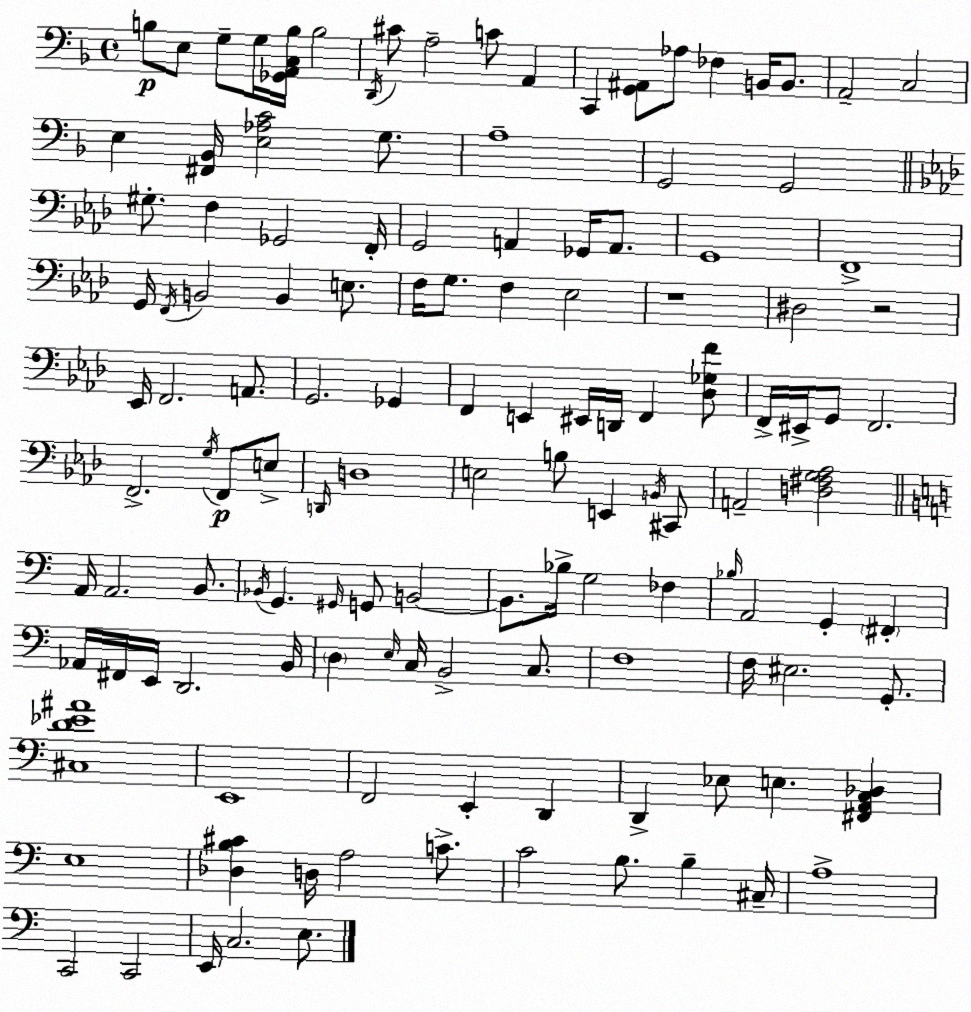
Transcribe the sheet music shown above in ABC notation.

X:1
T:
M:C
L:1/8
K:Dm clef=bass
!p!=B, E, !tenuto!G, G,/2 [_G,,A,,C,=B,]/2 =B,4 | {/D,,/2} ^C !tenuto!A,4 =C A,,2 | C,,2 [G,,^A,,] _A, _F,2 =B,,/2 =B,,3/2 | !tenuto!A,,4 C,4 |
E,2 [^F,,B,,]/2 [E,_A,C]4 G,3/2 | !tenuto!A,8 | G,,4 G,,4 ||
K:Ab clef=bass
.^G,3/2 F,2 _G,,4 .F,,/2 | G,,4 =A,,2 _G,,/2 =A,,3/2 | G,,8 | !accent!F,,8 |
G,,/2 {/F,,/2} =B,,4 =B,,2 =E,3/2 | F,/2 G,3/2 F,2 E,4 | z8 | ^D,4 z4 |
E,,/2 F,,6 =A,,3/2 | G,,6 _G,,2 | F,,2 =E,,2 ^E,,/2 =D,,/2 F,,2 [_D,_G,F] | !accent!F,,/2 !accent!^E,,/2 G,, F,,6 |
!accent!F,,6 {/G,/2} !p!F,, !accent!=E, | {=D,,/2} =D,8 | =E,4 =B, =E,,2 {/=B,,/2} ^C,, | !tenuto!=A,,4 [=D,^F,G,_A,]4 ||
K:C clef=bass
A,,/2 A,,6 B,,3/2 | {/_B,,/2} G,,3 {^G,,/2} =G,, =B,,4- | B,,3/2 !accent!_B,/2 G,4 _F,2 | {_B,/2} A,,4 .G,,2 .^F,,2 |
_A,,/2 ^F,,/2 E,,/2 D,,6 B,,/2 | D,2 {E,/2} C,/2 !accent!B,,4 C,3/2 | F,8 | F,/2 ^E,6 .G,,3/2 |
[^C,D_E^A]8 | E,,8 | F,,4 .E,,2 D,,2 | !accent!D,,2 _E, =E,3 [^F,,A,,C,_D,]2 |
E,8 | [_D,B,^C]2 =D,/2 A,4 !accent!=C3/2 | C4 B,3/2 !tenuto!B,2 !tenuto!^C,/2 | !accent!A,8 |
C,,4 C,,4 | E,,/2 C,6 E,3/2 |]